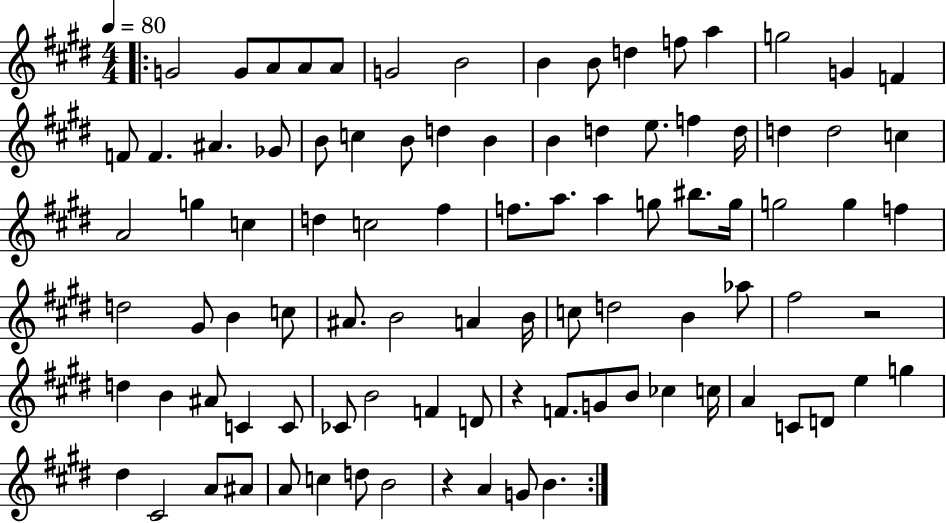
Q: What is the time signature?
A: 4/4